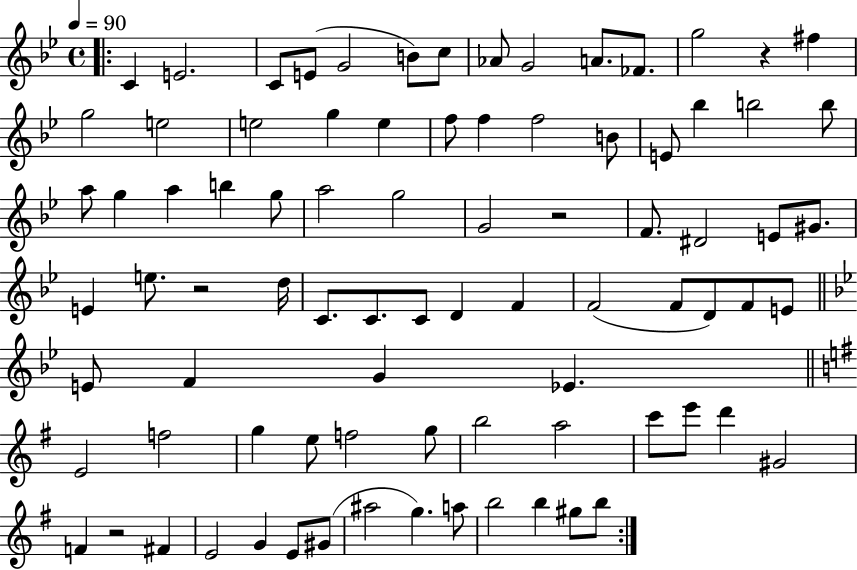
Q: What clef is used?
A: treble